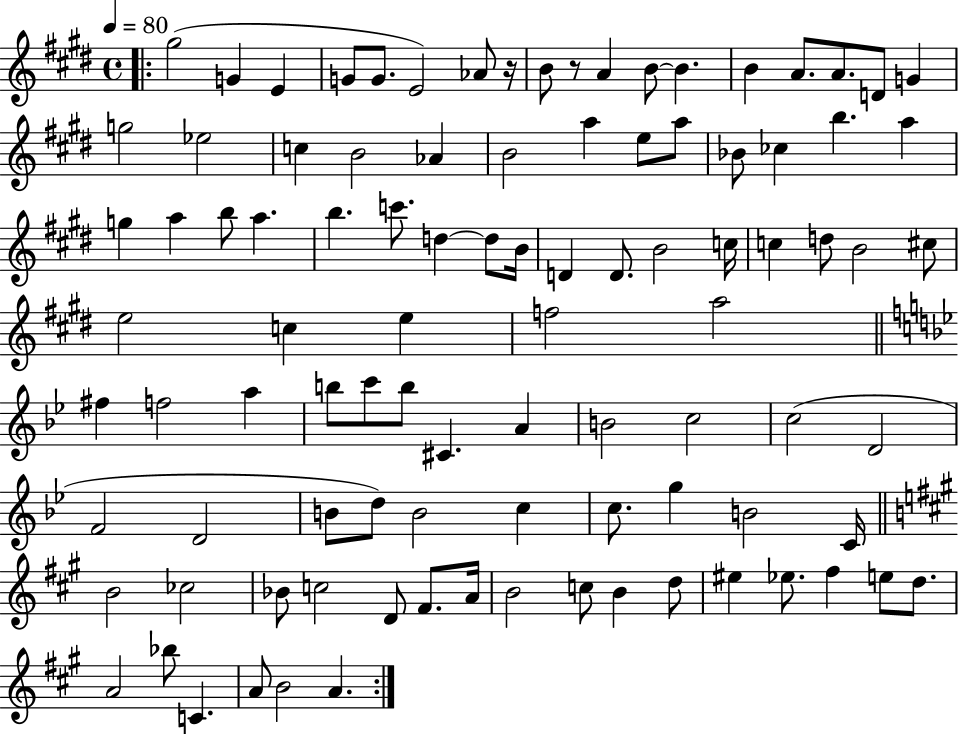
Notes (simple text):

G#5/h G4/q E4/q G4/e G4/e. E4/h Ab4/e R/s B4/e R/e A4/q B4/e B4/q. B4/q A4/e. A4/e. D4/e G4/q G5/h Eb5/h C5/q B4/h Ab4/q B4/h A5/q E5/e A5/e Bb4/e Cb5/q B5/q. A5/q G5/q A5/q B5/e A5/q. B5/q. C6/e. D5/q D5/e B4/s D4/q D4/e. B4/h C5/s C5/q D5/e B4/h C#5/e E5/h C5/q E5/q F5/h A5/h F#5/q F5/h A5/q B5/e C6/e B5/e C#4/q. A4/q B4/h C5/h C5/h D4/h F4/h D4/h B4/e D5/e B4/h C5/q C5/e. G5/q B4/h C4/s B4/h Cb5/h Bb4/e C5/h D4/e F#4/e. A4/s B4/h C5/e B4/q D5/e E#5/q Eb5/e. F#5/q E5/e D5/e. A4/h Bb5/e C4/q. A4/e B4/h A4/q.